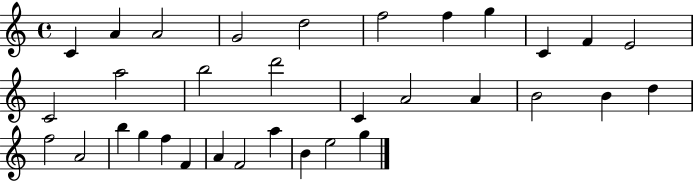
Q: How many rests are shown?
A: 0